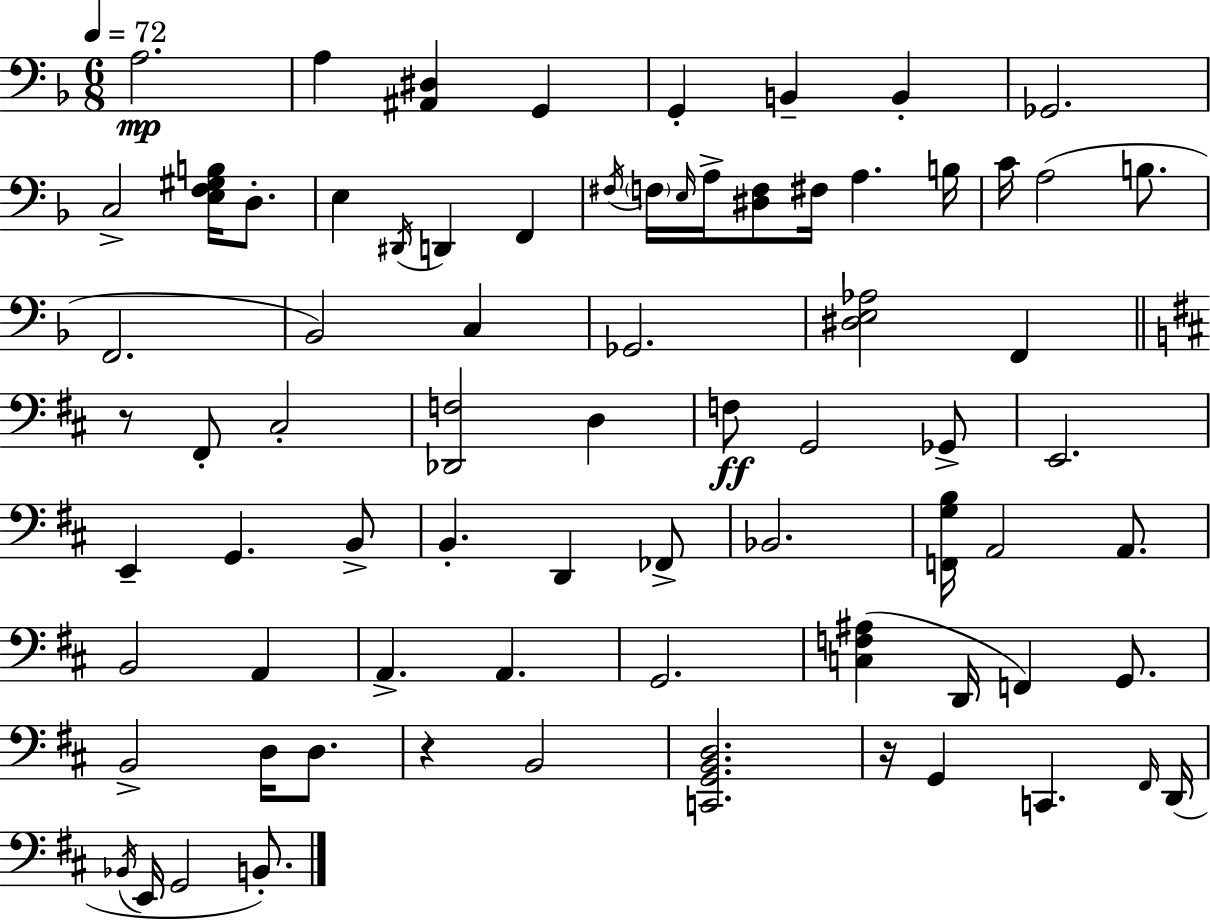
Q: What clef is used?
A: bass